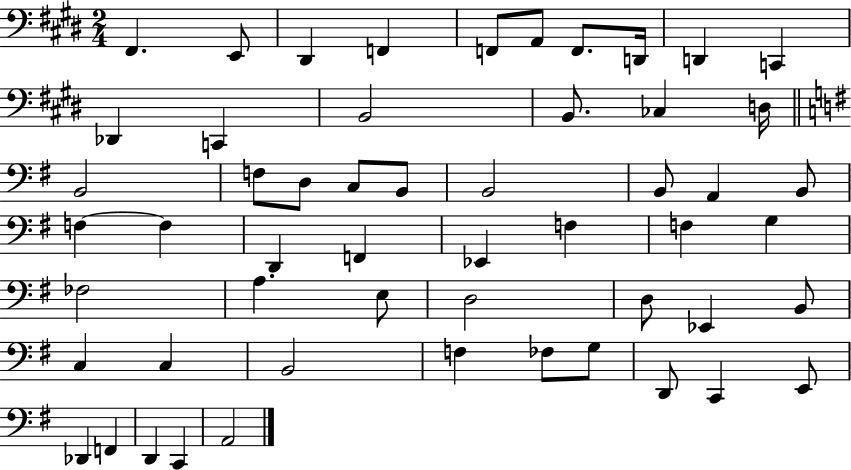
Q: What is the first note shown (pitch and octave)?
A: F#2